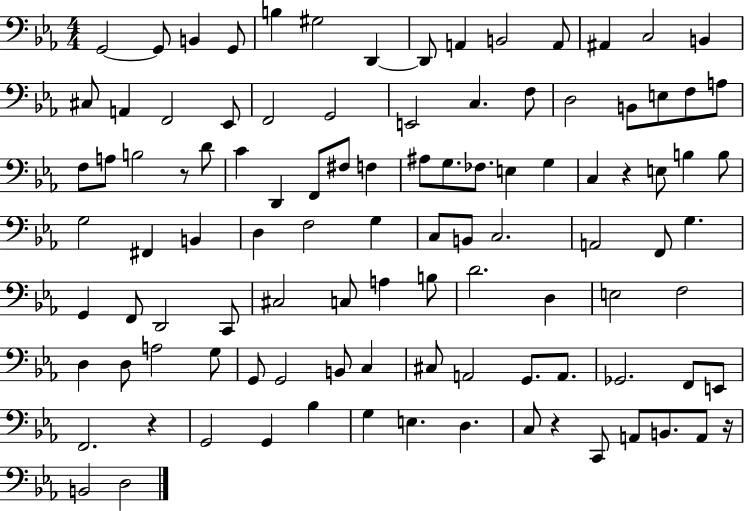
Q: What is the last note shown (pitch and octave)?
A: D3